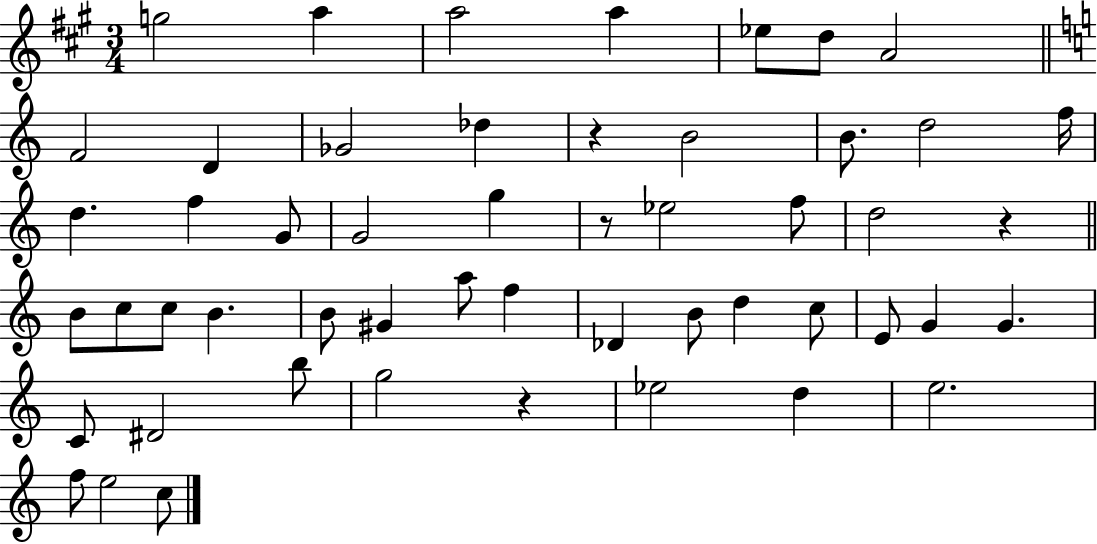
{
  \clef treble
  \numericTimeSignature
  \time 3/4
  \key a \major
  g''2 a''4 | a''2 a''4 | ees''8 d''8 a'2 | \bar "||" \break \key a \minor f'2 d'4 | ges'2 des''4 | r4 b'2 | b'8. d''2 f''16 | \break d''4. f''4 g'8 | g'2 g''4 | r8 ees''2 f''8 | d''2 r4 | \break \bar "||" \break \key c \major b'8 c''8 c''8 b'4. | b'8 gis'4 a''8 f''4 | des'4 b'8 d''4 c''8 | e'8 g'4 g'4. | \break c'8 dis'2 b''8 | g''2 r4 | ees''2 d''4 | e''2. | \break f''8 e''2 c''8 | \bar "|."
}